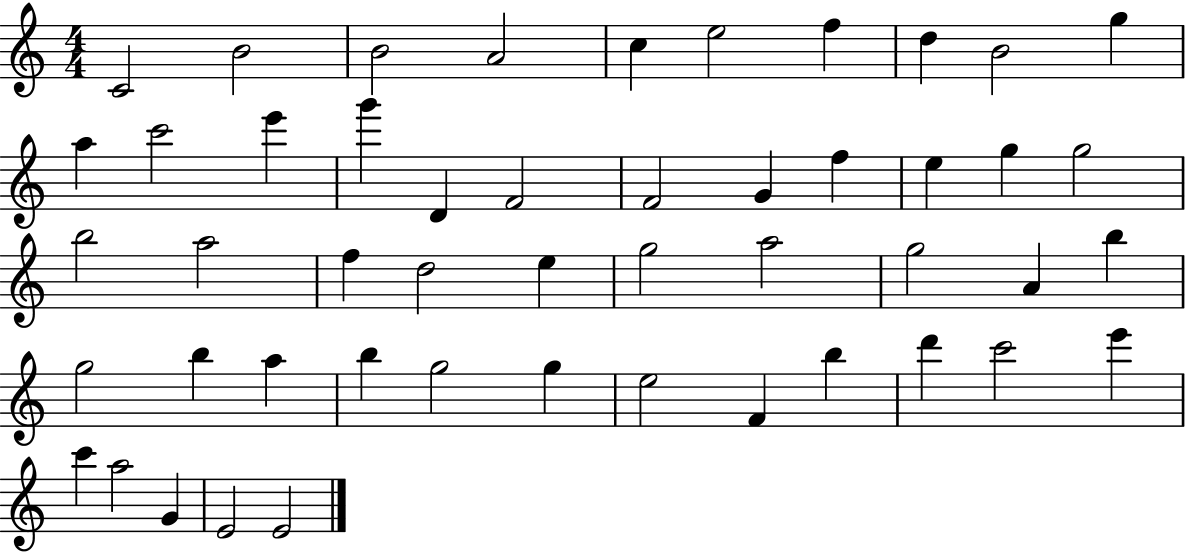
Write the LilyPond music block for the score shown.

{
  \clef treble
  \numericTimeSignature
  \time 4/4
  \key c \major
  c'2 b'2 | b'2 a'2 | c''4 e''2 f''4 | d''4 b'2 g''4 | \break a''4 c'''2 e'''4 | g'''4 d'4 f'2 | f'2 g'4 f''4 | e''4 g''4 g''2 | \break b''2 a''2 | f''4 d''2 e''4 | g''2 a''2 | g''2 a'4 b''4 | \break g''2 b''4 a''4 | b''4 g''2 g''4 | e''2 f'4 b''4 | d'''4 c'''2 e'''4 | \break c'''4 a''2 g'4 | e'2 e'2 | \bar "|."
}